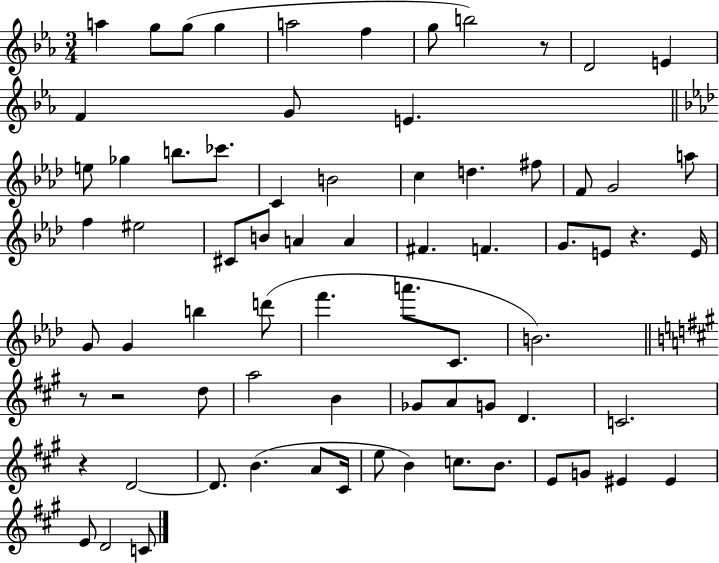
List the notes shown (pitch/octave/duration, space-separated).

A5/q G5/e G5/e G5/q A5/h F5/q G5/e B5/h R/e D4/h E4/q F4/q G4/e E4/q. E5/e Gb5/q B5/e. Cb6/e. C4/q B4/h C5/q D5/q. F#5/e F4/e G4/h A5/e F5/q E#5/h C#4/e B4/e A4/q A4/q F#4/q. F4/q. G4/e. E4/e R/q. E4/s G4/e G4/q B5/q D6/e F6/q. A6/e. C4/e. B4/h. R/e R/h D5/e A5/h B4/q Gb4/e A4/e G4/e D4/q. C4/h. R/q D4/h D4/e. B4/q. A4/e C#4/s E5/e B4/q C5/e. B4/e. E4/e G4/e E#4/q E#4/q E4/e D4/h C4/e